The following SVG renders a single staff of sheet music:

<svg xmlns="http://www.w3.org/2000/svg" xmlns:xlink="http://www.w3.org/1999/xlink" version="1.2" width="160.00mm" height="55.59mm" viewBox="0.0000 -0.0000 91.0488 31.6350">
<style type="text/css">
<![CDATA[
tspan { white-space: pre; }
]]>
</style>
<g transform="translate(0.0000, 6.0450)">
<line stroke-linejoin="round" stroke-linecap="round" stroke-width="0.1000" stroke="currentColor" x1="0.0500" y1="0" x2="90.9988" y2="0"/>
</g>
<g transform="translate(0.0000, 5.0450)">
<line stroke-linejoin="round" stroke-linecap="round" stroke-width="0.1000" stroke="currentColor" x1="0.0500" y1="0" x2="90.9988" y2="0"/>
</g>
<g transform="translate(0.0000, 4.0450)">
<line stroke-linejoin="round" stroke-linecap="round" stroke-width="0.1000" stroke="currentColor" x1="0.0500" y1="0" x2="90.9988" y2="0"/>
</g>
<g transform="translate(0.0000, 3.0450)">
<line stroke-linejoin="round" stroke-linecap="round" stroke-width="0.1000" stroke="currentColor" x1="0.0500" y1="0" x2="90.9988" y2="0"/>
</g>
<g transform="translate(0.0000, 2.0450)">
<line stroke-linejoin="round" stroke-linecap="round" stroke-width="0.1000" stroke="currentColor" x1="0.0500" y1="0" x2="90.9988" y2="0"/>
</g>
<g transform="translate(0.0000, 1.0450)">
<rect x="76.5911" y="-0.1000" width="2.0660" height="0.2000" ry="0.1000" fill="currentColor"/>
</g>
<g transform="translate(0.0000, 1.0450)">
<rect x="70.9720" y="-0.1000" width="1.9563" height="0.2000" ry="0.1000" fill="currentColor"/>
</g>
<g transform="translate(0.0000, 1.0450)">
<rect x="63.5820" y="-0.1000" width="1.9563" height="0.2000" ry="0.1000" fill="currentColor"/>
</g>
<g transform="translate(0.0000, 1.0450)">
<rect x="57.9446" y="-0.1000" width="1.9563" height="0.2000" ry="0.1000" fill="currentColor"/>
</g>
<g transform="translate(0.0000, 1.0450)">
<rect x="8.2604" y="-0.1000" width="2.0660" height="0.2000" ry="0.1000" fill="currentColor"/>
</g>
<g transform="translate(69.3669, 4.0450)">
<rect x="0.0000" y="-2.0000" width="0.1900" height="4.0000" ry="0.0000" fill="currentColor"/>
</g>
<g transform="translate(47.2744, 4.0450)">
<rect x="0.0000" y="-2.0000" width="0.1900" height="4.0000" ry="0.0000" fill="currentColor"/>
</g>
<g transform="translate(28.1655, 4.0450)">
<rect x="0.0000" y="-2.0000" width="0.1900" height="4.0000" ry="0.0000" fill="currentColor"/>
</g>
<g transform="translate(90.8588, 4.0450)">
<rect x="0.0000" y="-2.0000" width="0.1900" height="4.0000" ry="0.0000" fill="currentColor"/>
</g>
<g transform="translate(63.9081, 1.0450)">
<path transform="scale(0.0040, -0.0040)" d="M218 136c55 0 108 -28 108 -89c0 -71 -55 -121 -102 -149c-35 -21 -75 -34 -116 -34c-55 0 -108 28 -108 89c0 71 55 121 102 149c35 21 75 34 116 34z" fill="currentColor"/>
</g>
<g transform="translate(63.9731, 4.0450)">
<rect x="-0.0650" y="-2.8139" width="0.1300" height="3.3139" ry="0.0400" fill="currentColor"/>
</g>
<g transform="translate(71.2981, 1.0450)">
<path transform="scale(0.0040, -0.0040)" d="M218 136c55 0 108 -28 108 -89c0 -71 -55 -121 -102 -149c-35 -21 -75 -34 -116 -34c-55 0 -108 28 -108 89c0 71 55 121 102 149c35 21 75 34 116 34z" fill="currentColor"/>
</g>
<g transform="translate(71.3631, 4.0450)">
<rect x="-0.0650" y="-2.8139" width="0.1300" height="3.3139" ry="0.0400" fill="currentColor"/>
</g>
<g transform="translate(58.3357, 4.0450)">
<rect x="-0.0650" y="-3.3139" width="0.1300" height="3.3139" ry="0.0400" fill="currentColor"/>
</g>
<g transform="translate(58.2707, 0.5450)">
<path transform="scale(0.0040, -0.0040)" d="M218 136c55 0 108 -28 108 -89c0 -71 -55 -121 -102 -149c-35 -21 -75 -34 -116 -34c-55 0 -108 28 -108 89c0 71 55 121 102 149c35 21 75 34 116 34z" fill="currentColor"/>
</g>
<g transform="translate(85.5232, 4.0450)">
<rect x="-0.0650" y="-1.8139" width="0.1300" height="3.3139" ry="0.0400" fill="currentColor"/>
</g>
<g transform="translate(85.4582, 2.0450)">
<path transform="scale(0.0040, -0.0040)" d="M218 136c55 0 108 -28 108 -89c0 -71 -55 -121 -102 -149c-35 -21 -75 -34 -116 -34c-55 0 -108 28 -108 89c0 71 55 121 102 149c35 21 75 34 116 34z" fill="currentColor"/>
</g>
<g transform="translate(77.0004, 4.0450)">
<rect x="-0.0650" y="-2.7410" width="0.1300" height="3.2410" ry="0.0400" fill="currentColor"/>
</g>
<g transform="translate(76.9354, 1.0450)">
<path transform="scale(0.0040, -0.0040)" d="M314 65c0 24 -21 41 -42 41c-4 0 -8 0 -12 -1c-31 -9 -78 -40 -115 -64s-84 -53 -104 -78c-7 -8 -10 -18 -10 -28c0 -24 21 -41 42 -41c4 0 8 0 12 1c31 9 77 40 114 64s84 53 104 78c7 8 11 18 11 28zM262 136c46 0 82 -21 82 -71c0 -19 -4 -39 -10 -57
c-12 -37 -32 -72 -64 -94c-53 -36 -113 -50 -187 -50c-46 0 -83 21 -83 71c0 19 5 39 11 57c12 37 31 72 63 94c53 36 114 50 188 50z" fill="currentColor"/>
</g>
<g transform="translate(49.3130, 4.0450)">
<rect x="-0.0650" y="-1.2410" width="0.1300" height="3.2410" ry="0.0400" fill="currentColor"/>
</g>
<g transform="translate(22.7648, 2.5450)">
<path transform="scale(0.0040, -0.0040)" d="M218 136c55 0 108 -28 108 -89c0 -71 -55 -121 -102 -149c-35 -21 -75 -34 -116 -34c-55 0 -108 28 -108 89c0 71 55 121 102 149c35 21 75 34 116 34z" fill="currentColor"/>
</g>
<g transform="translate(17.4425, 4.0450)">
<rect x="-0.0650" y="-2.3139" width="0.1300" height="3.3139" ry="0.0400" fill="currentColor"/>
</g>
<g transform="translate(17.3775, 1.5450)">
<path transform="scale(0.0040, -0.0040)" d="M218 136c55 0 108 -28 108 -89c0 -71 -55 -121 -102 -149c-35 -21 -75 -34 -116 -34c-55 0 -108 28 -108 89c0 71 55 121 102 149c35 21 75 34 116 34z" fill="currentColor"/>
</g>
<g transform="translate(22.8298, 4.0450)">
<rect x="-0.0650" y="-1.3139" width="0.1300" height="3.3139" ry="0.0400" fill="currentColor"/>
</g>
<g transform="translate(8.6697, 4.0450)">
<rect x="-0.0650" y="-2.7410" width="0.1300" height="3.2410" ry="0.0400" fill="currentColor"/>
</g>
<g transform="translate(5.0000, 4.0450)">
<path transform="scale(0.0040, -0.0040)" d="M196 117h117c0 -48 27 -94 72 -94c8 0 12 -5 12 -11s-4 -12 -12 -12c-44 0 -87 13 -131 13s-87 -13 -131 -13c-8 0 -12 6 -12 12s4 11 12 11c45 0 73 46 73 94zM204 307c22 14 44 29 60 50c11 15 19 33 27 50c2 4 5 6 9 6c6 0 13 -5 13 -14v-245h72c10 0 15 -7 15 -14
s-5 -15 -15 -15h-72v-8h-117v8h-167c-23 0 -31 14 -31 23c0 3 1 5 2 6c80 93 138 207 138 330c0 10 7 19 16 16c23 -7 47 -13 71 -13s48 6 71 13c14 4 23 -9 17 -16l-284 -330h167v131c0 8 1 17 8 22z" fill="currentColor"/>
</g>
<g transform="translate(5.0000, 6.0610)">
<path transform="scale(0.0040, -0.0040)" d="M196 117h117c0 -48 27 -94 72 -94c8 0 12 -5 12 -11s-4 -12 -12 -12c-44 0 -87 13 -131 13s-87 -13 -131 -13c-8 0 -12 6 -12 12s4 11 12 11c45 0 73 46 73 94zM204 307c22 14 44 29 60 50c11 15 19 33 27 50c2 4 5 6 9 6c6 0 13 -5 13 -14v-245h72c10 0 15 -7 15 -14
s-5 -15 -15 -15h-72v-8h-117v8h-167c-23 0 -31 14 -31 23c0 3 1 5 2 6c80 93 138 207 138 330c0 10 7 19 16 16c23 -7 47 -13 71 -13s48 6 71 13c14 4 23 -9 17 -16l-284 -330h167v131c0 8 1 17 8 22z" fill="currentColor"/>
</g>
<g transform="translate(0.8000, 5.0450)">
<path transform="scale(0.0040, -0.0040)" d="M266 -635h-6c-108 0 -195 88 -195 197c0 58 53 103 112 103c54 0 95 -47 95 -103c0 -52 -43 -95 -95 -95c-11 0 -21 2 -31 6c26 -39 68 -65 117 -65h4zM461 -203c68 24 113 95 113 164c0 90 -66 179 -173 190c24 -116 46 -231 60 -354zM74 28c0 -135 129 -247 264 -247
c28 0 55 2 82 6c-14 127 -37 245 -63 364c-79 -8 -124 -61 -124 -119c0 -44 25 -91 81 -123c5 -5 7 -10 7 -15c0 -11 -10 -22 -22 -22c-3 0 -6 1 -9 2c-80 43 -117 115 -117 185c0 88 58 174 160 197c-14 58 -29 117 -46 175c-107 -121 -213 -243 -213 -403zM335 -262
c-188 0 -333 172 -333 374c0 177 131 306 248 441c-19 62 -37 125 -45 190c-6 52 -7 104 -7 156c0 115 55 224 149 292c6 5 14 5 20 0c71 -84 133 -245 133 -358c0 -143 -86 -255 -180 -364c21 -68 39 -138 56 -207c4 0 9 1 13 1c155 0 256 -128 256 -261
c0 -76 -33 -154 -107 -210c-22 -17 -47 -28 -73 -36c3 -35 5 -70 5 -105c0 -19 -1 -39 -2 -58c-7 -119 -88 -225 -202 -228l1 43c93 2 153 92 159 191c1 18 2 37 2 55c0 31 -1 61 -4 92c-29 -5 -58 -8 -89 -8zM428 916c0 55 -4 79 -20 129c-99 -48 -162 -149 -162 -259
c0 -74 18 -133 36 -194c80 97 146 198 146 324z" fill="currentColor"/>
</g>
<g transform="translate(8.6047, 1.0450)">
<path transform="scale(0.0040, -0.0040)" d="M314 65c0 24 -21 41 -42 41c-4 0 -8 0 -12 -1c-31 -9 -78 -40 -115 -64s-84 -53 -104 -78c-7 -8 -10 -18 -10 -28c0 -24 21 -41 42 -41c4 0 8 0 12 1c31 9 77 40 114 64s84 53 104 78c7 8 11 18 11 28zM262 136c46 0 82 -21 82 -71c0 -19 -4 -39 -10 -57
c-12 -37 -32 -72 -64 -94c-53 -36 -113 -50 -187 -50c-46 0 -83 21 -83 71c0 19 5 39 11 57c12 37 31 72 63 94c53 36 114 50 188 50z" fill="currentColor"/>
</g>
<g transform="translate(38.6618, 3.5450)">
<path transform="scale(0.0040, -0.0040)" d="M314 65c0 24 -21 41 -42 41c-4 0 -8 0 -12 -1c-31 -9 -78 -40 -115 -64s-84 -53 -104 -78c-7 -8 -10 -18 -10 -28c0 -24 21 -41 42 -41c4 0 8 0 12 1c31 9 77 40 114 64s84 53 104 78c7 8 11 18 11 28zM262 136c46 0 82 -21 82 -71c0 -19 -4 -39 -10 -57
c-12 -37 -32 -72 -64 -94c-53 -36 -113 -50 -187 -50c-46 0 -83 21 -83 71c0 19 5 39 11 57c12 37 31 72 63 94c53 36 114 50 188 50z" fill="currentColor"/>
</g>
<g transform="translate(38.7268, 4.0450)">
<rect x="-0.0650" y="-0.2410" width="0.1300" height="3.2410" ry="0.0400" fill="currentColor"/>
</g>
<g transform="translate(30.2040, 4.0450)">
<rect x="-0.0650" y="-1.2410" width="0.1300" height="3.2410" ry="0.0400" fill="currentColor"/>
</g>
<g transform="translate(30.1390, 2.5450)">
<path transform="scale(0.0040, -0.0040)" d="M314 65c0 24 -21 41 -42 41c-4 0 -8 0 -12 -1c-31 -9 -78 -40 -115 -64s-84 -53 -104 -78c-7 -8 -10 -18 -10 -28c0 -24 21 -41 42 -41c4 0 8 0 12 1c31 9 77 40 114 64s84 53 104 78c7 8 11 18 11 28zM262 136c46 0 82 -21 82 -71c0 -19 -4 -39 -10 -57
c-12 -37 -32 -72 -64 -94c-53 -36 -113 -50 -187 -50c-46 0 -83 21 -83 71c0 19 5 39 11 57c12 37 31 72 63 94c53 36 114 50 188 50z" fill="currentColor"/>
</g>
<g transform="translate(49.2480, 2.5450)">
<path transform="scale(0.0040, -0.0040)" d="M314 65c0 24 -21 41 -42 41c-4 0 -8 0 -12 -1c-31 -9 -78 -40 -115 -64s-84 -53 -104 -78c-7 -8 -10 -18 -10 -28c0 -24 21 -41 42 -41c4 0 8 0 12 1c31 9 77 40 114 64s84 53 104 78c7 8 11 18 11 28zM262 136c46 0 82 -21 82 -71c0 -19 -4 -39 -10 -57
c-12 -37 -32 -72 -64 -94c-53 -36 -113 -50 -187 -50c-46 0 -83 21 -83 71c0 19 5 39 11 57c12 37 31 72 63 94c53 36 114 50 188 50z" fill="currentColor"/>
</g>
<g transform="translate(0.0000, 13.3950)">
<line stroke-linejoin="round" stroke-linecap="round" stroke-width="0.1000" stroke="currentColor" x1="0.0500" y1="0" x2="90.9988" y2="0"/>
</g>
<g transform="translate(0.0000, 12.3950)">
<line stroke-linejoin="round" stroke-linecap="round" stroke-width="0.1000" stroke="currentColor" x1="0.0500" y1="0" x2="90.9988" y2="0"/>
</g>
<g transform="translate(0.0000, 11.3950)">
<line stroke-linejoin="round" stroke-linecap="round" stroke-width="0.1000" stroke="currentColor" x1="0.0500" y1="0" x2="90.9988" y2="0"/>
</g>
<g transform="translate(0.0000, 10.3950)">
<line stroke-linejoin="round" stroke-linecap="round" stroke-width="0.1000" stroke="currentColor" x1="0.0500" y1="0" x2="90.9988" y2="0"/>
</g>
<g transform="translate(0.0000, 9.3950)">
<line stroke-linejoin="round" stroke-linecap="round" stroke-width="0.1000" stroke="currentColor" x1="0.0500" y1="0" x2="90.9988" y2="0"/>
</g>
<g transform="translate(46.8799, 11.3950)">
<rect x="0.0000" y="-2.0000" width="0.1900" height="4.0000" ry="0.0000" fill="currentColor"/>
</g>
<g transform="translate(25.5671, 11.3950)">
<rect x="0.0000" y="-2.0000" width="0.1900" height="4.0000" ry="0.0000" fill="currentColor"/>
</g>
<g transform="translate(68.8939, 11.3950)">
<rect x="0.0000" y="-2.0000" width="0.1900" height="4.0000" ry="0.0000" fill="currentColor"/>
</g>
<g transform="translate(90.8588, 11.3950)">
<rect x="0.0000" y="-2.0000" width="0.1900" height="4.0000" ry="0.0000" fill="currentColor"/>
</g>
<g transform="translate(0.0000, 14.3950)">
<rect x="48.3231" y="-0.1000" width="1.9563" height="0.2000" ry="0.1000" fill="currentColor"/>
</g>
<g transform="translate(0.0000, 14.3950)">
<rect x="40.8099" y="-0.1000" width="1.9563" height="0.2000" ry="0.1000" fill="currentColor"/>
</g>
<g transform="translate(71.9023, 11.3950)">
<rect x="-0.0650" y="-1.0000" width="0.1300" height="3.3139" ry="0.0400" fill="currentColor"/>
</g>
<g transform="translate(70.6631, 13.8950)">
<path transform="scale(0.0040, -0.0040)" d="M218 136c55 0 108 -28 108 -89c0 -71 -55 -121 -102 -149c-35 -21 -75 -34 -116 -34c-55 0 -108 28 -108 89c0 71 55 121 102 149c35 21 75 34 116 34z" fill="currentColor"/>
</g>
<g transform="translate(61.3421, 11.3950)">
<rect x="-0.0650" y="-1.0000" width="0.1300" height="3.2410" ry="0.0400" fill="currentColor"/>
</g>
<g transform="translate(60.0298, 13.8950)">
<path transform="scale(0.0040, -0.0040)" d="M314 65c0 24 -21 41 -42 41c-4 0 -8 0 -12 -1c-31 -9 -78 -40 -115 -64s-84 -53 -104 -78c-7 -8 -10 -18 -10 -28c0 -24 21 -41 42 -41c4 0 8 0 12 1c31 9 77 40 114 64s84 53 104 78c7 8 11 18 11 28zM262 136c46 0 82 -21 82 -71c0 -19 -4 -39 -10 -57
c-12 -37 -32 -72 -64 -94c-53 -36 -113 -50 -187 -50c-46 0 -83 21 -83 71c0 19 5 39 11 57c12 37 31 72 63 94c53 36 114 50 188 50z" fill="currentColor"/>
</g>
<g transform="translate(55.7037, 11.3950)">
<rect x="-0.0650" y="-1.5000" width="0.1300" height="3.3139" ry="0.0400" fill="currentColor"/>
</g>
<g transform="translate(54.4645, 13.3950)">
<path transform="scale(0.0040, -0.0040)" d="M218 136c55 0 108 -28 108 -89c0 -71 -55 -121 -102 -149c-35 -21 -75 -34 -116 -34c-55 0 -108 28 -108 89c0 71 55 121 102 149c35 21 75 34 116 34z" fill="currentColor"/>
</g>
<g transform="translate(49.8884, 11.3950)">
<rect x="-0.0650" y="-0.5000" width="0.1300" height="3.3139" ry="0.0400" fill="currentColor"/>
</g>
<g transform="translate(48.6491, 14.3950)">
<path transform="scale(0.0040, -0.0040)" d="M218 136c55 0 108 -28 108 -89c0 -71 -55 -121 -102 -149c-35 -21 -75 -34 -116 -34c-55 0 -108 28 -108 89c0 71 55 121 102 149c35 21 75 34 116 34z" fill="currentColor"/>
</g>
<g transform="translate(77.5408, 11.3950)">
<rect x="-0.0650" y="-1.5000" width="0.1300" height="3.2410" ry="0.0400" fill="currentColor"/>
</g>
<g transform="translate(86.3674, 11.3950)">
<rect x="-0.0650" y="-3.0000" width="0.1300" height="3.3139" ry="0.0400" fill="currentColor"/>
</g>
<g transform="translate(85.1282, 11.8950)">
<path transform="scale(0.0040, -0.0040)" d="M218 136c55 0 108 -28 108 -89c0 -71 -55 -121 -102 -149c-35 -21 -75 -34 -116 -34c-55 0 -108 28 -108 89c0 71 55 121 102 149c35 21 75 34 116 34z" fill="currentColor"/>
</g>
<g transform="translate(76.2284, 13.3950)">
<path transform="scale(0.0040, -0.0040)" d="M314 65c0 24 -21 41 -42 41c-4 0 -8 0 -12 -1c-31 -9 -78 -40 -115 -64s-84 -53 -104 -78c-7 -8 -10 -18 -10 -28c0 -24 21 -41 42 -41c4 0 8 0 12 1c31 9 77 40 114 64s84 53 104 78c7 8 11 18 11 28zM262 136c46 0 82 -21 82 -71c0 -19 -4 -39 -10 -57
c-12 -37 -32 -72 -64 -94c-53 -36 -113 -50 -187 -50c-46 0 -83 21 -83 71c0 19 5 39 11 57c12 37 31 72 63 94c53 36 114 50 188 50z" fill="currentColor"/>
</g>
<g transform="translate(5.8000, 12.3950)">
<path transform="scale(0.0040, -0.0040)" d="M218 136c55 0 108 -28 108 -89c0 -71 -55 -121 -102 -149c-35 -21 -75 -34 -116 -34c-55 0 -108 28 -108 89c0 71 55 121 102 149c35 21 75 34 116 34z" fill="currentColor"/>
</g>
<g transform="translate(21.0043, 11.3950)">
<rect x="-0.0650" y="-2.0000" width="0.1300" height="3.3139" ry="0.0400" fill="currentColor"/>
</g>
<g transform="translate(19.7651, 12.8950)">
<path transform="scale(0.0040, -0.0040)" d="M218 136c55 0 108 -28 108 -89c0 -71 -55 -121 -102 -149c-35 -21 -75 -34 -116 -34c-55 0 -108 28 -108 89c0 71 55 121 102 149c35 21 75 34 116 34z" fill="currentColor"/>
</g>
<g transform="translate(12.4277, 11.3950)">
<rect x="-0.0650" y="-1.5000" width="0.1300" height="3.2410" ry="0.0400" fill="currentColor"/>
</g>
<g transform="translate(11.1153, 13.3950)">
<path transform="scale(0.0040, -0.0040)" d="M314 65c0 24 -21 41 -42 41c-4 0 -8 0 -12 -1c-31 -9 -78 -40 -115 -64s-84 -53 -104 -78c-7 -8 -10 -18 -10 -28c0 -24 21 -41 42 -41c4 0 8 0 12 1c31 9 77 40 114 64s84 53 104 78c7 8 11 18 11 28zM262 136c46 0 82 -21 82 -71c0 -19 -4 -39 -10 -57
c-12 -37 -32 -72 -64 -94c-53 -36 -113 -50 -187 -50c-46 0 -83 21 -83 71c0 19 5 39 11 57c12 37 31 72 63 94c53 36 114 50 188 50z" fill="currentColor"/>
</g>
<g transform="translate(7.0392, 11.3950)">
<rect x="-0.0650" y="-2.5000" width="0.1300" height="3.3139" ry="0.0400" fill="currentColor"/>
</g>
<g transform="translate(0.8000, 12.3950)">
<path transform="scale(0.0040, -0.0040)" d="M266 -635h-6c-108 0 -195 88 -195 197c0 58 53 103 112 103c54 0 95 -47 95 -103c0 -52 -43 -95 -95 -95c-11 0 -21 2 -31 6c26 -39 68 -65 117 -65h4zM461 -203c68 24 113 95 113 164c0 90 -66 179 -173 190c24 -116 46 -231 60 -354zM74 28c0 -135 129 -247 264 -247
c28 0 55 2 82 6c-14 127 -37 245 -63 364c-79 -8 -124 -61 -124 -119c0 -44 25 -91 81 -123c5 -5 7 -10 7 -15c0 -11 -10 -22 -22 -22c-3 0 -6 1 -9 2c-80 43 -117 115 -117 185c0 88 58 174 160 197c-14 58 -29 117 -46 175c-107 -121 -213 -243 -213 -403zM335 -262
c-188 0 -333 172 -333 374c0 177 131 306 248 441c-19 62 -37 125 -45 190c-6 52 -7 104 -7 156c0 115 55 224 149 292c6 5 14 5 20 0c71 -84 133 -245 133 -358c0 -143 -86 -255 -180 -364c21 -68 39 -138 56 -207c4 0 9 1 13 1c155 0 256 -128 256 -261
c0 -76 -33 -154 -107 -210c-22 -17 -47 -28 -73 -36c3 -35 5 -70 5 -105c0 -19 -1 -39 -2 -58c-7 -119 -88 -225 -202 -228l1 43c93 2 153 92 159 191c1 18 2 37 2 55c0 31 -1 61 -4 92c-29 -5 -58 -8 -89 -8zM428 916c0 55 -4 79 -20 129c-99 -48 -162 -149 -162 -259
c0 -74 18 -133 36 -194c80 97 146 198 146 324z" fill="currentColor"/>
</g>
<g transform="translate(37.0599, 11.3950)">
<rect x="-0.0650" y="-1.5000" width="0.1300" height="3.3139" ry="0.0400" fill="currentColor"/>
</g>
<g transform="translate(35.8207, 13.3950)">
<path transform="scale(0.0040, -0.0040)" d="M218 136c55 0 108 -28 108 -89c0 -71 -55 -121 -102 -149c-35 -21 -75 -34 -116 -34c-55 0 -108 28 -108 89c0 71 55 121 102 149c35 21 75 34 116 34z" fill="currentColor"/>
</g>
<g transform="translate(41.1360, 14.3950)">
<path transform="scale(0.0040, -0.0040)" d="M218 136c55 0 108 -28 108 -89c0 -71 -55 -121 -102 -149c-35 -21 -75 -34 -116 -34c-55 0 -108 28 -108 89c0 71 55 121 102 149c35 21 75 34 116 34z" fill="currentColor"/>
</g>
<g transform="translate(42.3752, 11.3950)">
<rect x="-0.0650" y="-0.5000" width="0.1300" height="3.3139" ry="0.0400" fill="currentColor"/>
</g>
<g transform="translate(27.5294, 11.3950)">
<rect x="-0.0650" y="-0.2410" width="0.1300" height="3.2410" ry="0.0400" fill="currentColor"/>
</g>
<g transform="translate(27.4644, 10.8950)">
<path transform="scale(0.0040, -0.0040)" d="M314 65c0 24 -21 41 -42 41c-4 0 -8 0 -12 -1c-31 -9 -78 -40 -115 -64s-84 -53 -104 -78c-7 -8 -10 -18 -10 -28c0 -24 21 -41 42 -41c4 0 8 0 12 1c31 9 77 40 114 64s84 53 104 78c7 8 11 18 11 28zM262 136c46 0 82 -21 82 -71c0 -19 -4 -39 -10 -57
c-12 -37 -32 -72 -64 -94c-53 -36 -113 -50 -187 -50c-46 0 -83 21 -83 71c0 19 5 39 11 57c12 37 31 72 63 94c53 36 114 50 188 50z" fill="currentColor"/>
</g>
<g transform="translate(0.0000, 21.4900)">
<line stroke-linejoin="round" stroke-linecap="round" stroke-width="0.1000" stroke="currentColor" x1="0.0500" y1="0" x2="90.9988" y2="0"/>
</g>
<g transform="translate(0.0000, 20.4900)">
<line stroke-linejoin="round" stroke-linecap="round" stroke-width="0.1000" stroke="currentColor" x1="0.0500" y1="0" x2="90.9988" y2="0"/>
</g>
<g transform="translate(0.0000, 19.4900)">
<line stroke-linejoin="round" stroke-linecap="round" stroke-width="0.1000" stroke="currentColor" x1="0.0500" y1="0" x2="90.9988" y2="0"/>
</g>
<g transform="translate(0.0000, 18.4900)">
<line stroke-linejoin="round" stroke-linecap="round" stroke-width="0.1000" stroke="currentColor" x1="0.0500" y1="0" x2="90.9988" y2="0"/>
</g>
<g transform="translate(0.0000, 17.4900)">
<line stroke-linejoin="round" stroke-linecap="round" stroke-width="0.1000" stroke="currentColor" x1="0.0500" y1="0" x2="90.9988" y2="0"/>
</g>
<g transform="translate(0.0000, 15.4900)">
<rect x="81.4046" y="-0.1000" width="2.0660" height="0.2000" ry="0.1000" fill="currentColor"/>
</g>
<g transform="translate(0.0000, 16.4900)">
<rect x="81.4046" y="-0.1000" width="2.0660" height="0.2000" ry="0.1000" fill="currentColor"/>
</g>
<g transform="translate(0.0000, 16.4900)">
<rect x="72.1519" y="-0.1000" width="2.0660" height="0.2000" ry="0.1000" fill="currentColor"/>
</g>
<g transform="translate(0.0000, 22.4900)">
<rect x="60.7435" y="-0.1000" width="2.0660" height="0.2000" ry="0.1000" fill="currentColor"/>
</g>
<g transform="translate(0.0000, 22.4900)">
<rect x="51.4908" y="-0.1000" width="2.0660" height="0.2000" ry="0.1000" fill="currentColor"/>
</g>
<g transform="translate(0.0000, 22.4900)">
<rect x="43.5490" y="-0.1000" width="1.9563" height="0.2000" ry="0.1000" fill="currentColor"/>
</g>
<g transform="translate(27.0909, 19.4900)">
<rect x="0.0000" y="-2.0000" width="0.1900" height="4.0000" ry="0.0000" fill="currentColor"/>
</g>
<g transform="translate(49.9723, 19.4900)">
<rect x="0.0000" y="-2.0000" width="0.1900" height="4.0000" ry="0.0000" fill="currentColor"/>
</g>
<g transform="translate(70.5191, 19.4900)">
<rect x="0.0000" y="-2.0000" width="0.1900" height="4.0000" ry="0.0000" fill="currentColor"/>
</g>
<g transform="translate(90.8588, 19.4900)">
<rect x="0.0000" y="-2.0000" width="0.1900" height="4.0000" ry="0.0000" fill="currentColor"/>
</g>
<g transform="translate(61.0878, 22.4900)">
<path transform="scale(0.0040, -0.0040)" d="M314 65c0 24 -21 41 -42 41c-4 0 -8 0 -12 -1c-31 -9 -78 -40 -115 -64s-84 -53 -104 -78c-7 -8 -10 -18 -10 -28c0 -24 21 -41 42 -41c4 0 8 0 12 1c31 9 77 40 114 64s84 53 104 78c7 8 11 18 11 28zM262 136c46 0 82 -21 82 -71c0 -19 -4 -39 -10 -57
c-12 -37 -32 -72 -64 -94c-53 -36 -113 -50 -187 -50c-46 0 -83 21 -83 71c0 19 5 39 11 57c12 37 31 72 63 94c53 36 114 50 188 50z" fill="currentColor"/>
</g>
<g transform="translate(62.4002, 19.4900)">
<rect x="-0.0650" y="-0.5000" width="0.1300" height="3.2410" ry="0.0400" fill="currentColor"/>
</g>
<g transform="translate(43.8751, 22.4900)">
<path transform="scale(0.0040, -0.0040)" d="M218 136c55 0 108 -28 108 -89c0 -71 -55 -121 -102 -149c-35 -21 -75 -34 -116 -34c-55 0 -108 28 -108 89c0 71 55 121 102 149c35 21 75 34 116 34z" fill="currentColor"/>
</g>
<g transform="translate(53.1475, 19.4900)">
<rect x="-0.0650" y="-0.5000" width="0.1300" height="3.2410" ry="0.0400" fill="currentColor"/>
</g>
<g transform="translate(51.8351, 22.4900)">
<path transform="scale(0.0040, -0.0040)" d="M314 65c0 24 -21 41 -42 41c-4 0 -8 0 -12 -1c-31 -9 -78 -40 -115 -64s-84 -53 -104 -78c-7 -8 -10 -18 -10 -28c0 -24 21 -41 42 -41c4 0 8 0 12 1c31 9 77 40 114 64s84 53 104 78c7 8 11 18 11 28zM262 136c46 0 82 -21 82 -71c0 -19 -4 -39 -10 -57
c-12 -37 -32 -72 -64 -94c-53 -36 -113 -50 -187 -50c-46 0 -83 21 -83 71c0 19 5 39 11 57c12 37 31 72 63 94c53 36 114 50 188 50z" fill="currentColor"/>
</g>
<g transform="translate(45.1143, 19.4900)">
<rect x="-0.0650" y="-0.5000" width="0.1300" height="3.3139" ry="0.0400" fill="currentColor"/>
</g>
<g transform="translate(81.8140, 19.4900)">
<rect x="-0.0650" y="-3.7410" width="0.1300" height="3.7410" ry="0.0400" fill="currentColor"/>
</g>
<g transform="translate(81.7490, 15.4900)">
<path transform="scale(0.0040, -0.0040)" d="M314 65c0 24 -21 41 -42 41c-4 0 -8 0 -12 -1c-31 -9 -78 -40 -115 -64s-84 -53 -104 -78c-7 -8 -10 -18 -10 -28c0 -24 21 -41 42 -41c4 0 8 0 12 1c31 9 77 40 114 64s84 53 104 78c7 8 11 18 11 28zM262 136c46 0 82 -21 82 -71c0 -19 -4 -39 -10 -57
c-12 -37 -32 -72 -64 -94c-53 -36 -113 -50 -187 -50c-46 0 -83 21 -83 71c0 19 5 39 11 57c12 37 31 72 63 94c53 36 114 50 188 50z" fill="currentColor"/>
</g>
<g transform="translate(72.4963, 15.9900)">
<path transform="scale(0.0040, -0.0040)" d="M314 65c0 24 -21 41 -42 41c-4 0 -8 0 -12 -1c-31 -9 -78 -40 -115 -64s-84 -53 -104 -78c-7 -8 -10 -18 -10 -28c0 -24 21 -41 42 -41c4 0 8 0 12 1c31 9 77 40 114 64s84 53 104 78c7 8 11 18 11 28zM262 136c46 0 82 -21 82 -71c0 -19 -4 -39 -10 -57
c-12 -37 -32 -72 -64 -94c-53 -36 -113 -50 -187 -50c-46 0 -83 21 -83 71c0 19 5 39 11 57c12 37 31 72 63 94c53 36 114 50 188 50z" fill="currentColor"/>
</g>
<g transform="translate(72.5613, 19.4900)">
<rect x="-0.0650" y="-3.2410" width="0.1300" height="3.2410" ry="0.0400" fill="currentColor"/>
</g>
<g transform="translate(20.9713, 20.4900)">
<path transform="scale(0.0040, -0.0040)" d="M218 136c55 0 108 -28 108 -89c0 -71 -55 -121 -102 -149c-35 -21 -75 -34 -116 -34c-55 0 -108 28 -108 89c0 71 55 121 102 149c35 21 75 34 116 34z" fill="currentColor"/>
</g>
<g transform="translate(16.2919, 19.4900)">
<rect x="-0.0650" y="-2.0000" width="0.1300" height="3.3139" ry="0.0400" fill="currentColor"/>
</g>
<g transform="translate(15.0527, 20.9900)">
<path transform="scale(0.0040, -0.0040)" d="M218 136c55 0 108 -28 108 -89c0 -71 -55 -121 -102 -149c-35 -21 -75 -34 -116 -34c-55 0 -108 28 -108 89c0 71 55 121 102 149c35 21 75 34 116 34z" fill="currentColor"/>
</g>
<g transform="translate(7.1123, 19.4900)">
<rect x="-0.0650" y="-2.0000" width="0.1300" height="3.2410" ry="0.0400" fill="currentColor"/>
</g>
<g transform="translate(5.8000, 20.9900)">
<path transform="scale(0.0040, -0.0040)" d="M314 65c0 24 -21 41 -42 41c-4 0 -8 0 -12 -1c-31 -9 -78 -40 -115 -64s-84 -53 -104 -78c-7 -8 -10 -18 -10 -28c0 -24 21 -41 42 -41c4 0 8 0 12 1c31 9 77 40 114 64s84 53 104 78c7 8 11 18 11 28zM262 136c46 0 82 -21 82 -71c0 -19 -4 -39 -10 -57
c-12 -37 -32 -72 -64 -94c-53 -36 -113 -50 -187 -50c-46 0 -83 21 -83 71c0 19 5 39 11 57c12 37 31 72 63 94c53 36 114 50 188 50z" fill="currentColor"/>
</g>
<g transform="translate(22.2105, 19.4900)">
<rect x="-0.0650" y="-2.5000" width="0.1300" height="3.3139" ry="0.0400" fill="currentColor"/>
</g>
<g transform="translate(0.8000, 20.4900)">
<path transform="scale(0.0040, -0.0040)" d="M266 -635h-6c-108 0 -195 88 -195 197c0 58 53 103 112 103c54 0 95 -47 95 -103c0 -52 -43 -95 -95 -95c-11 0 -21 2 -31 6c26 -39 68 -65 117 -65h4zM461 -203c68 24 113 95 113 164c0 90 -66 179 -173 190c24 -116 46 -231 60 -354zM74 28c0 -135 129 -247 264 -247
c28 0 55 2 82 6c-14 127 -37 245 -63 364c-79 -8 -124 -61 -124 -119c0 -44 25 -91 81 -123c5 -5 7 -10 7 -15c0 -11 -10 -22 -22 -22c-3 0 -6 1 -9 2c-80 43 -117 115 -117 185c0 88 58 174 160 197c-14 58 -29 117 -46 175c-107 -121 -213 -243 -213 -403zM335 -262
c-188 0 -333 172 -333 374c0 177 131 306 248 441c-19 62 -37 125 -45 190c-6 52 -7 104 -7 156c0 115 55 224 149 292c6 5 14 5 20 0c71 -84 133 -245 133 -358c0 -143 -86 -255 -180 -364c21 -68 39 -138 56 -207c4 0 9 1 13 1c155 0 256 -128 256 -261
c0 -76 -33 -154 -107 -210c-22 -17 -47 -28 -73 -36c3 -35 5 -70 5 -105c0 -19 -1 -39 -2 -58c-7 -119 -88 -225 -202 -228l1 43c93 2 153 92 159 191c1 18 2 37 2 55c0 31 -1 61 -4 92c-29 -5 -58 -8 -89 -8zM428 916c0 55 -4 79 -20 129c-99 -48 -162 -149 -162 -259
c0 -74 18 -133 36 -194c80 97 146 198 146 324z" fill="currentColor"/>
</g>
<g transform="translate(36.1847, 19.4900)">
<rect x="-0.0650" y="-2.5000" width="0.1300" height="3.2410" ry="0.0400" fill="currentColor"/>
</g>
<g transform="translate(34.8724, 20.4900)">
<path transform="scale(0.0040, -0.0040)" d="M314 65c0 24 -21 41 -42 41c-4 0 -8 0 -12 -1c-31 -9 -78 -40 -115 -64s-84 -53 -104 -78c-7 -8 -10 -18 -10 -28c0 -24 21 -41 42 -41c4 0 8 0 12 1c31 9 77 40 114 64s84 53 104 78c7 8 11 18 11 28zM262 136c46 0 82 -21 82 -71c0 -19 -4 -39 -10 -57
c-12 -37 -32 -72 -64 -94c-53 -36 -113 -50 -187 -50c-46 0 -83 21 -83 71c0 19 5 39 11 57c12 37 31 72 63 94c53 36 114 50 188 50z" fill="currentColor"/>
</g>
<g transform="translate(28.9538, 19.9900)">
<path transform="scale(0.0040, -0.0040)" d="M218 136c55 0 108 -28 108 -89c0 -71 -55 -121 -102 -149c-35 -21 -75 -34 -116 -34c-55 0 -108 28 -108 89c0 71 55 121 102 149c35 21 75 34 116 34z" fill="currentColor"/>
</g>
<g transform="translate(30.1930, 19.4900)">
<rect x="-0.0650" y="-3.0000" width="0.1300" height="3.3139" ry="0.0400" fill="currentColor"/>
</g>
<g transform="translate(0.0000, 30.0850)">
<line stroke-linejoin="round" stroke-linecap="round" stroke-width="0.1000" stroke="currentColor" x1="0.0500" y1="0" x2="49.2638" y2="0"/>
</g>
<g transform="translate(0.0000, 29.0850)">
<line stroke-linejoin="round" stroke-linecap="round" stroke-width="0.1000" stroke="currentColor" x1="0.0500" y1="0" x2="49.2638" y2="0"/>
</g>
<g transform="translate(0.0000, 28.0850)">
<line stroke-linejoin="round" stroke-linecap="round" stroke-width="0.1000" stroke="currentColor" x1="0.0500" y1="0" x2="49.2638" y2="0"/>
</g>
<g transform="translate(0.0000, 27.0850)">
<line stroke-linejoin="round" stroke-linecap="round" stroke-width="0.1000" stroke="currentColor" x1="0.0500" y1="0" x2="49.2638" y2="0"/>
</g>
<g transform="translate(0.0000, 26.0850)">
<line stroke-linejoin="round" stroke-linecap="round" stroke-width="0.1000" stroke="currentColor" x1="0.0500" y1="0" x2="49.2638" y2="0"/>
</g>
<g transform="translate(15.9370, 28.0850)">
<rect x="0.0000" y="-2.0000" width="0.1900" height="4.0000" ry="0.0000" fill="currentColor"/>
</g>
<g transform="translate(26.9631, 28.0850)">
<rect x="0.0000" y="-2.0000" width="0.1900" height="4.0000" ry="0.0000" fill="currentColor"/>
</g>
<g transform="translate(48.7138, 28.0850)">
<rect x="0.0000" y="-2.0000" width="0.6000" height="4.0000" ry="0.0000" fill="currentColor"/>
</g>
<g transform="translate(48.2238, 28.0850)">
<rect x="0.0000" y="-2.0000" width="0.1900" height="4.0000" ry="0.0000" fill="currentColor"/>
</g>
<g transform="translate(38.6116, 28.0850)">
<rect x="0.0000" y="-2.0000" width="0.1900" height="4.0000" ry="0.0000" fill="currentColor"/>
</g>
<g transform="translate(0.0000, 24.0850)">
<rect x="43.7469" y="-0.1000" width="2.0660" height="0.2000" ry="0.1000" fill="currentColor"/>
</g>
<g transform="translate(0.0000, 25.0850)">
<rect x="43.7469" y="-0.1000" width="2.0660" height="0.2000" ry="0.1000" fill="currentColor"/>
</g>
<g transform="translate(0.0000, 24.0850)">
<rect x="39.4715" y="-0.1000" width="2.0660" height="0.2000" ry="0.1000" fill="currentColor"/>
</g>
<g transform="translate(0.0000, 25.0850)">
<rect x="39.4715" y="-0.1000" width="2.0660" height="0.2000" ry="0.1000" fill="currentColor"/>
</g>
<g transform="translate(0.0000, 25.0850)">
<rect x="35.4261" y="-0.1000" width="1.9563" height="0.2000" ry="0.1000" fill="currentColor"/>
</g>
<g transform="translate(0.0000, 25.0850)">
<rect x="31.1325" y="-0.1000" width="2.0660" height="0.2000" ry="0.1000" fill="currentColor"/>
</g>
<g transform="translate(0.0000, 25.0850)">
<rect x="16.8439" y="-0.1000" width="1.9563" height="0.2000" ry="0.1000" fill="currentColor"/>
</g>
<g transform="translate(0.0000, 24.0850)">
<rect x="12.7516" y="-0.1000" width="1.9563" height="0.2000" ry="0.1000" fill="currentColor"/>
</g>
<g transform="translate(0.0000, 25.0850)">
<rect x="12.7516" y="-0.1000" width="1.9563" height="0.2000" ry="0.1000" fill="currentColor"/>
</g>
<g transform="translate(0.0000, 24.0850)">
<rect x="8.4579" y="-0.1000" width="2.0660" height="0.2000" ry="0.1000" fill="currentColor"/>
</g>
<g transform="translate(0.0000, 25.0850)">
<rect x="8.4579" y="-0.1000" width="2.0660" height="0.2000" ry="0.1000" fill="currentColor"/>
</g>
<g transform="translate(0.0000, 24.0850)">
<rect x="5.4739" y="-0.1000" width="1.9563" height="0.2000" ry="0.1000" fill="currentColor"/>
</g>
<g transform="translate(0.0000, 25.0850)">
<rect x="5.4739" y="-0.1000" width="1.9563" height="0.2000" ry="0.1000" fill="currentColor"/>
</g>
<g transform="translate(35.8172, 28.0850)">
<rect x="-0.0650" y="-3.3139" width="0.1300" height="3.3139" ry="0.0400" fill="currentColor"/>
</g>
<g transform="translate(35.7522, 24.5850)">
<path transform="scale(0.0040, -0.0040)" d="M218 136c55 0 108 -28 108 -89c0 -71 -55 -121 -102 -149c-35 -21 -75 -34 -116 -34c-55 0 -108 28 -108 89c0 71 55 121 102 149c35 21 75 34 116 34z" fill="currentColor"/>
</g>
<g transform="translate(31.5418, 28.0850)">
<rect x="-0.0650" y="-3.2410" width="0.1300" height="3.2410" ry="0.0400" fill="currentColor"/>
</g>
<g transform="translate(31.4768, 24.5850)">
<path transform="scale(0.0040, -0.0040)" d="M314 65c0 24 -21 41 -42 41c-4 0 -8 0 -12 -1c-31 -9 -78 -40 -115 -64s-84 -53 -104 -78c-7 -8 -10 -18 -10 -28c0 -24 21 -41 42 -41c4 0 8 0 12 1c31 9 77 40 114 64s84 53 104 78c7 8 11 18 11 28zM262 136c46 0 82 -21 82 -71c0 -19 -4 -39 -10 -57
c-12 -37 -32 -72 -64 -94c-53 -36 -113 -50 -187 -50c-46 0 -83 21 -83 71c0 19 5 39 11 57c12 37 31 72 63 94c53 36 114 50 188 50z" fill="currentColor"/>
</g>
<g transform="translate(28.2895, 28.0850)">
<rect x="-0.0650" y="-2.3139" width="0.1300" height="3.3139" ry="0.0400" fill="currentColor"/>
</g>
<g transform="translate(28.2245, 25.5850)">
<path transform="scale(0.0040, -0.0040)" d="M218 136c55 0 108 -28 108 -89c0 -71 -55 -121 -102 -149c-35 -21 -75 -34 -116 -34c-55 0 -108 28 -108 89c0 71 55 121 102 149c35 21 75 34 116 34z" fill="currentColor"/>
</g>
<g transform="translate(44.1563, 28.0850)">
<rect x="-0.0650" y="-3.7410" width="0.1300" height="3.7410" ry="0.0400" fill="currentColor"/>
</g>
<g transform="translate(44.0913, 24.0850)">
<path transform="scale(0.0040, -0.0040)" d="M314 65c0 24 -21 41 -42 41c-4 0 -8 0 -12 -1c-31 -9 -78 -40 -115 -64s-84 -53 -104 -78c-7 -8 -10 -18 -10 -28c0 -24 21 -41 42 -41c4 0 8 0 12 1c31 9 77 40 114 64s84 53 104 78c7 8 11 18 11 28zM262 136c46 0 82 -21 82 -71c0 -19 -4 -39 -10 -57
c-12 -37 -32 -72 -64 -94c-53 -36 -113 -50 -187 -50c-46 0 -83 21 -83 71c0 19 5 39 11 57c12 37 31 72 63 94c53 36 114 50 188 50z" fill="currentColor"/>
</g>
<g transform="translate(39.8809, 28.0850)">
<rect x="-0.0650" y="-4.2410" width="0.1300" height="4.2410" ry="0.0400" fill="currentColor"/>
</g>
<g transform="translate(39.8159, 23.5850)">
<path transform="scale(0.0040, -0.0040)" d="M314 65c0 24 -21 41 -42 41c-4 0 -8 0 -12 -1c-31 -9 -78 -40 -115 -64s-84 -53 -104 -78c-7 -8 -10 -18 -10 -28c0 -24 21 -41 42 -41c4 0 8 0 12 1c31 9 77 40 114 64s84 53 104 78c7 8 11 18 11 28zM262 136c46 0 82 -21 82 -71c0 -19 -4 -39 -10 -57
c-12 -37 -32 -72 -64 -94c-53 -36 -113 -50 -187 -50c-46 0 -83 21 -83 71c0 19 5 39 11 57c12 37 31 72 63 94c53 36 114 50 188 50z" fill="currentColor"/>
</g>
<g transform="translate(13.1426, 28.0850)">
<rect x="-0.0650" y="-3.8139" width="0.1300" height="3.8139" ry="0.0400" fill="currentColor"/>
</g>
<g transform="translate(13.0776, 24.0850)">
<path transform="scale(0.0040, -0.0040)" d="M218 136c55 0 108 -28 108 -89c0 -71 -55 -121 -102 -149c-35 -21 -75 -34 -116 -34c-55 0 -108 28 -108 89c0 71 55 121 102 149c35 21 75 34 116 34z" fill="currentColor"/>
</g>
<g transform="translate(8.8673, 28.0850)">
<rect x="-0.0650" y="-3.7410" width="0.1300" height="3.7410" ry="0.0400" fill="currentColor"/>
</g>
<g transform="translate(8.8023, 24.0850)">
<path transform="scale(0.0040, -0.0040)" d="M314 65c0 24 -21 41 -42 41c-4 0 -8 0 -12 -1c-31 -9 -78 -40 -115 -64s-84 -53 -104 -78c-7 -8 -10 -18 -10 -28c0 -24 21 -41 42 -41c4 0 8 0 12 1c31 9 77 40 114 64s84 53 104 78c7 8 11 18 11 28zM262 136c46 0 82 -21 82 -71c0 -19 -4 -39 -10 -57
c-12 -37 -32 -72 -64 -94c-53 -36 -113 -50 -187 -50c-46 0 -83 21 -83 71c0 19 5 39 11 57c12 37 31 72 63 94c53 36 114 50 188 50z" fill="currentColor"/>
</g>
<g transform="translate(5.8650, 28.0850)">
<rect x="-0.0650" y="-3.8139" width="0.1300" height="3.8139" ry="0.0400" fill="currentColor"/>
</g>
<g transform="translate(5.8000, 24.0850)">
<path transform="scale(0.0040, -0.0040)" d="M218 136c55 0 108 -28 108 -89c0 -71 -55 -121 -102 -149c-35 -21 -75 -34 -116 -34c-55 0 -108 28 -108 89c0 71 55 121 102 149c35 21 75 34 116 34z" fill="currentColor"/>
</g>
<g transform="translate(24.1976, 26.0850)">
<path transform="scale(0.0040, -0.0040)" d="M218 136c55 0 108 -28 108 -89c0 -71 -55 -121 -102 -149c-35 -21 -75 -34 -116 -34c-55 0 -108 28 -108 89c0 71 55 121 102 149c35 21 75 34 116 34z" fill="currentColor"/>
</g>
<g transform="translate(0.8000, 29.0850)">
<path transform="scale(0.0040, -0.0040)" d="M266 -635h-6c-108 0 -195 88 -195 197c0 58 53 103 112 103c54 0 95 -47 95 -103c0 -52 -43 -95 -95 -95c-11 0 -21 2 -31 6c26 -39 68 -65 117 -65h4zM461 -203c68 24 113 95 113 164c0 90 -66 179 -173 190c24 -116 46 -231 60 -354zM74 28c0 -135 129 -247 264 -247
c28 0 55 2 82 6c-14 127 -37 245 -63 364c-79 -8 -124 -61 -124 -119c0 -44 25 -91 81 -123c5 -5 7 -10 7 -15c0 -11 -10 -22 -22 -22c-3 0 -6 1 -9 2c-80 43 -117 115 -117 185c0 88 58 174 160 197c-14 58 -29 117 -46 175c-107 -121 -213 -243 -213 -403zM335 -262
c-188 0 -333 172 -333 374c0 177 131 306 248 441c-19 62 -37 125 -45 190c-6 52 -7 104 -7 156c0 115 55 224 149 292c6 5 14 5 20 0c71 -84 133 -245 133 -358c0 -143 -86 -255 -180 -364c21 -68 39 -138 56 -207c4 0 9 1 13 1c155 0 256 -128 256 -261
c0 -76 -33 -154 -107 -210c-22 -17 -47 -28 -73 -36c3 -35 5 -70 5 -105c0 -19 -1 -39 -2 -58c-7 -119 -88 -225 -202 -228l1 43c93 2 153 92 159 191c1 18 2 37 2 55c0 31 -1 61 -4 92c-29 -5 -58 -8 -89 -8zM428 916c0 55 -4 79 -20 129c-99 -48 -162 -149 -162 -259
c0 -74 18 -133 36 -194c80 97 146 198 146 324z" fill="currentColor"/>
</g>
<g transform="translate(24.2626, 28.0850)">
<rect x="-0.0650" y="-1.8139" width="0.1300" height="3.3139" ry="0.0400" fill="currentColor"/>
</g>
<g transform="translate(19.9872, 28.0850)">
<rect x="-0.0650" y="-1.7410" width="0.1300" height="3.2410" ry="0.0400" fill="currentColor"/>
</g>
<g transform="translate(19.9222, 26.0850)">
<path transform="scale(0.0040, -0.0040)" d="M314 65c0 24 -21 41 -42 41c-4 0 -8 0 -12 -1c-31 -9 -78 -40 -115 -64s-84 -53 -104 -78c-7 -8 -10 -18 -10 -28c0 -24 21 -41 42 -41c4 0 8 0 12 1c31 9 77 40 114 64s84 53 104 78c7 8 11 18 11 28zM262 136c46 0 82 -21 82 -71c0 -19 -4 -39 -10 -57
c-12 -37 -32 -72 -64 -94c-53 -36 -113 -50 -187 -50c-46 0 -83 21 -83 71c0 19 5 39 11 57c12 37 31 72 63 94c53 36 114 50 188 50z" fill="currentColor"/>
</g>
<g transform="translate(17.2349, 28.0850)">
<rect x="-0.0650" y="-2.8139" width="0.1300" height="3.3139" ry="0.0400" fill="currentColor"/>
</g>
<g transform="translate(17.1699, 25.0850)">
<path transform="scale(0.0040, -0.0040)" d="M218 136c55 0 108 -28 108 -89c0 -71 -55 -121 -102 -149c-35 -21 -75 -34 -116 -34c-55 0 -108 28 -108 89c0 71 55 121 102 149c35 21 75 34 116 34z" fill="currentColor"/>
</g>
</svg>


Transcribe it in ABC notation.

X:1
T:
M:4/4
L:1/8
K:C
a4 g2 e2 | e4 c4 | e4 b2 a2 | a2 a4 f2 |
G2 E4 F2 | c4 E2 C2 | C2 E2 D4 | D2 E4 A2 |
F4 F2 G2 | A2 G4 C2 | C4 C4 | b4 c'4 |
c'2 c'4 c'2 | a2 f4 f2 | g2 b4 b2 | d'4 c'4 |]